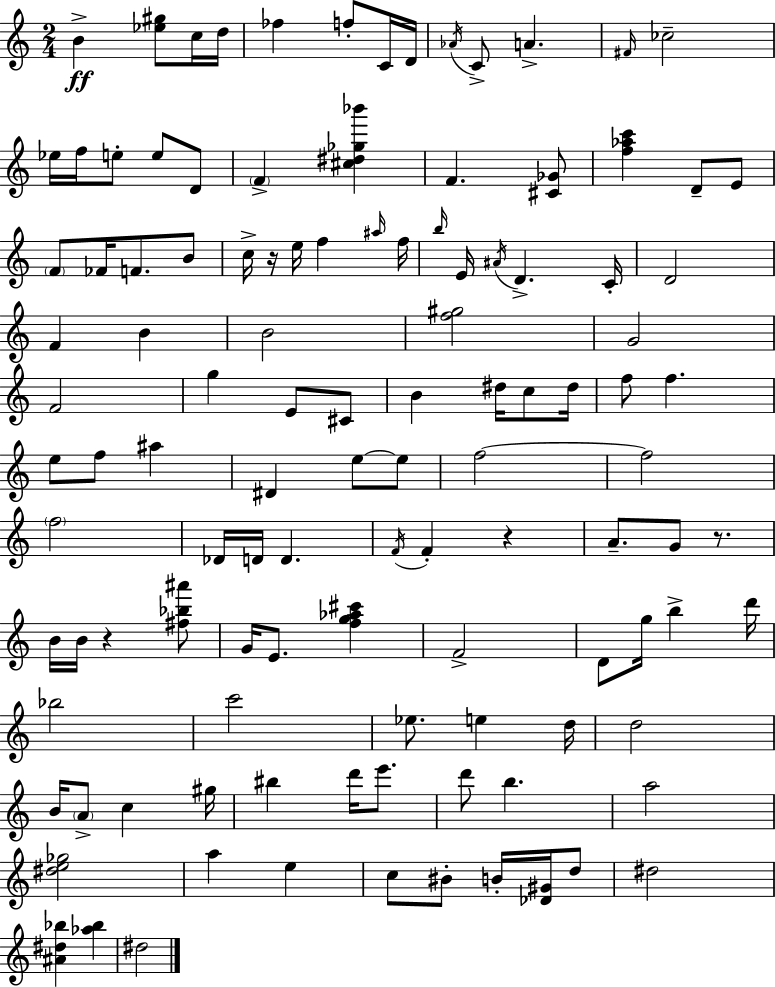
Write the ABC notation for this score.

X:1
T:
M:2/4
L:1/8
K:C
!ff!!accent!B2 [_e^g] c/2 d/2 | _f2 .=f C/2 D/2 | {/_A/2} !accent!C !accent!=A3 | {^F/2} !tenuto!_c4 |
_e/2 f/2 .=e =e D | !accent!F2 [^c^d_g_b']2 | F3 [^C_G] | [f_ac']2 !tenuto!D E |
F _F/2 =F3/2 B | !accent!c/2 z/2 e/2 f2 {^a/2} f/2 | {b/2} E/2 {/^A/2} !accent!D3 .C/2 | D4 |
F2 B2 | B4 | [f^g]4 | G4 |
F4 | g2 E ^C | B2 ^d/2 c ^d/2 | f f3 |
e f ^a2 | ^D2 e- e | f4- | f4 |
f4 | _D/2 =D/2 =D3 | {/F/2} .F2 z2 | !tenuto!A3/2 G z3/2 |
B/2 B/2 z2 [^f_b^a'] | G/2 E3/2 [fg_a^c']2 | !accent!F4 | D g/2 !accent!b2 d'/2 |
_b4 | c'4 | _e3/2 =e2 d/2 | d4 |
B/2 !accent!A c2 ^g/2 | ^b2 d'/2 e'3/2 | d' b3 | a4 |
[^de_g]4 | a2 e2 | c .^B .=B/2 [_D^G]/2 =d | ^d4 |
[^A^d_b]2 [_a_b]2 | ^d4 |]